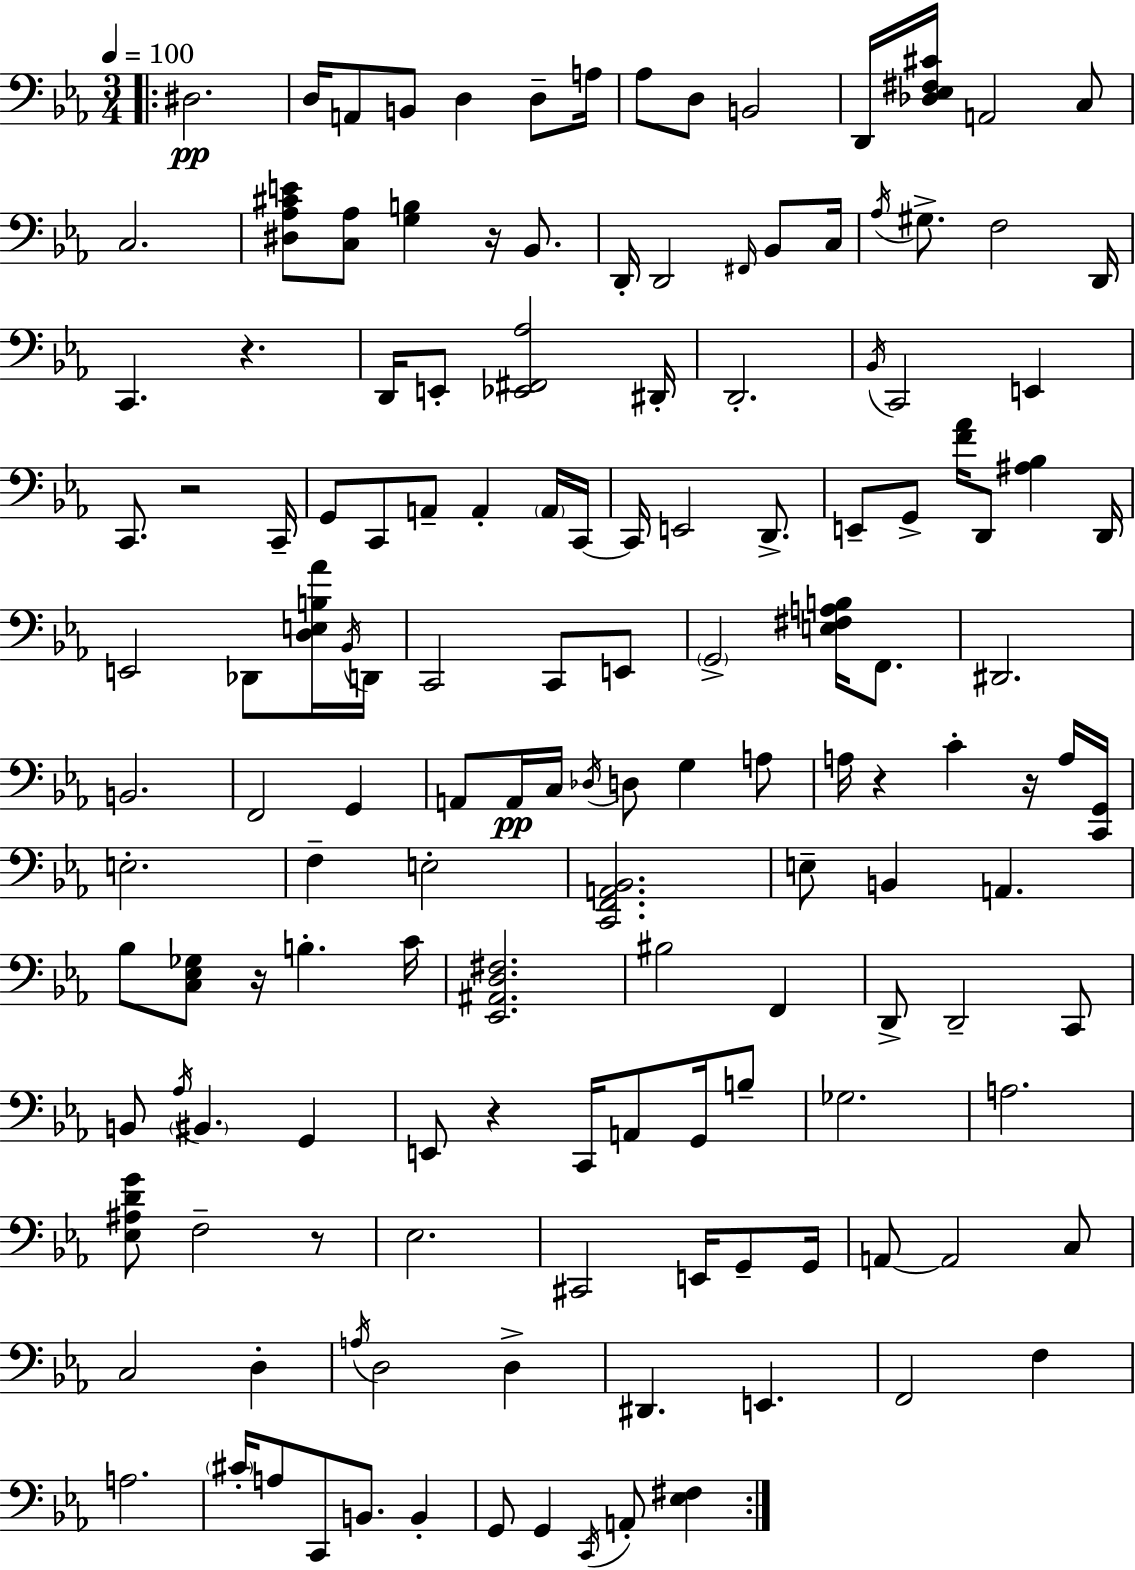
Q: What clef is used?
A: bass